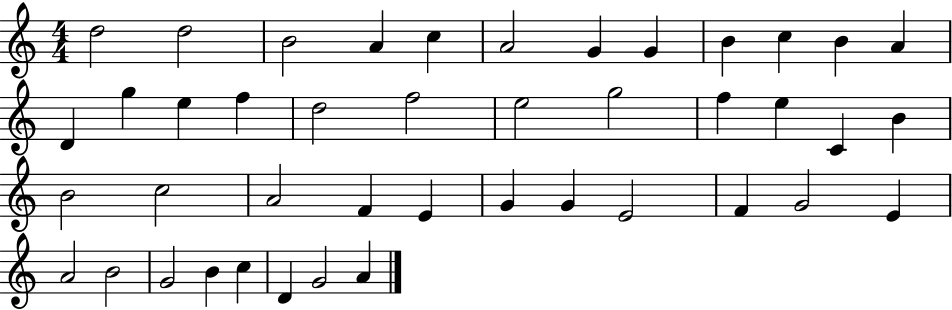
{
  \clef treble
  \numericTimeSignature
  \time 4/4
  \key c \major
  d''2 d''2 | b'2 a'4 c''4 | a'2 g'4 g'4 | b'4 c''4 b'4 a'4 | \break d'4 g''4 e''4 f''4 | d''2 f''2 | e''2 g''2 | f''4 e''4 c'4 b'4 | \break b'2 c''2 | a'2 f'4 e'4 | g'4 g'4 e'2 | f'4 g'2 e'4 | \break a'2 b'2 | g'2 b'4 c''4 | d'4 g'2 a'4 | \bar "|."
}